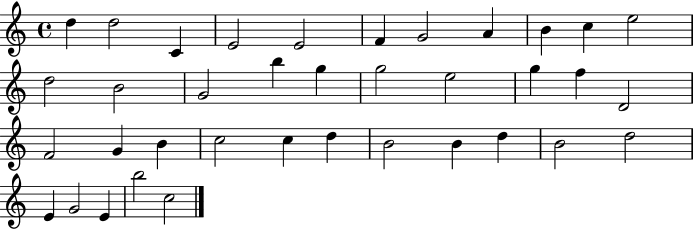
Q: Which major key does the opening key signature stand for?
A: C major